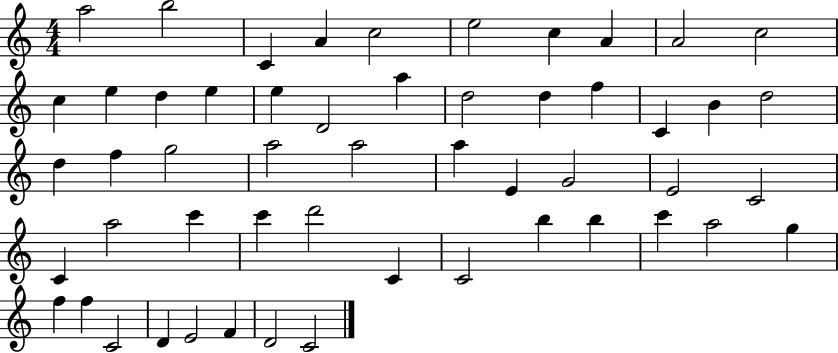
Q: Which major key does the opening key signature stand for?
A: C major